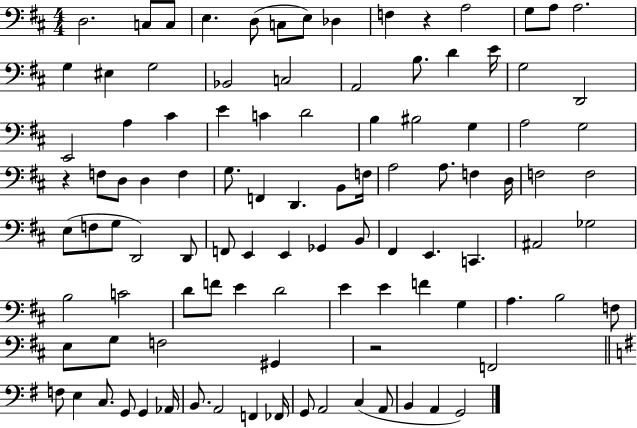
X:1
T:
M:4/4
L:1/8
K:D clef=bass
D,6 =C, =C, | E,3 (D, =C, E,) _D,2 | =F,2 z2 A,4 | G, A, A,6 |
G,2 ^E,2 G,4 | _B,,4 =C,4 | A,,4 B,3/2 D2 E/2 | G,4 D,,4 |
E,,4 A,2 C2 | E2 =C2 D4 | B,2 ^B,4 G,2 | A,4 G,4 |
z2 =F, D, D,2 =F,2 | G,3/2 =F,,2 D,,3 B,, =F,/2 | A,4 A,3/2 =F,2 D,/2 | =F,4 =F,4 |
(E, =F, G, D,,4) D,, | =F,, E,,2 E,,2 _G,,2 B,, | F,,2 E,,3 =C,,3 | ^A,,4 _G,4 |
B,4 =C4 | D =F E2 D4 | E2 E2 =F2 G,2 | A,3 B,4 =F, |
E, G, =F,4 ^G,,2 | z4 =F,,4 ||
K:G clef=bass
=F, E,2 C,3/2 G,, G,,2 _A,,/2 | B,,3/2 A,,4 =F,,2 _F,,/2 | G,, A,,4 (C,2 A,, | B,,2 A,,2 G,,4) |]